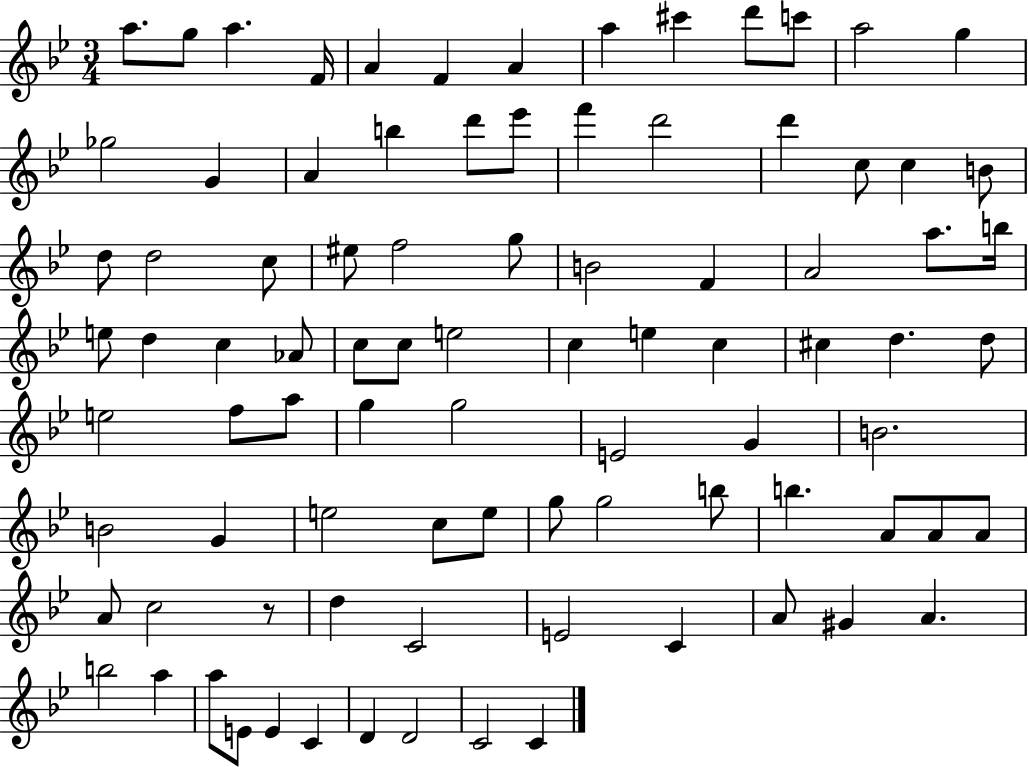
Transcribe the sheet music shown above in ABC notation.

X:1
T:
M:3/4
L:1/8
K:Bb
a3/2 g a3 F/2 | A2 F2 A2 | a2 ^c'2 d' =c' | a4 g2 |
_g4 =G2 | A2 =b2 d' e' | f'2 d'4 | d'2 c c2 =B |
d d4 c | ^e f4 g | =B4 F2 | A4 a3/2 =b/2 |
=e d2 c2 _A | c c =e4 | c2 =e2 c2 | ^c2 d3 d |
=e4 f a | g2 g4 | =E4 G2 | =B6 |
=B4 G2 | =e4 c =e | g g4 =b | =b3 A A A |
A c4 z | d2 C4 | =E4 C2 | A ^G2 A3 |
=b4 a2 | a =E =E2 C2 | D2 D4 | C4 C2 |]